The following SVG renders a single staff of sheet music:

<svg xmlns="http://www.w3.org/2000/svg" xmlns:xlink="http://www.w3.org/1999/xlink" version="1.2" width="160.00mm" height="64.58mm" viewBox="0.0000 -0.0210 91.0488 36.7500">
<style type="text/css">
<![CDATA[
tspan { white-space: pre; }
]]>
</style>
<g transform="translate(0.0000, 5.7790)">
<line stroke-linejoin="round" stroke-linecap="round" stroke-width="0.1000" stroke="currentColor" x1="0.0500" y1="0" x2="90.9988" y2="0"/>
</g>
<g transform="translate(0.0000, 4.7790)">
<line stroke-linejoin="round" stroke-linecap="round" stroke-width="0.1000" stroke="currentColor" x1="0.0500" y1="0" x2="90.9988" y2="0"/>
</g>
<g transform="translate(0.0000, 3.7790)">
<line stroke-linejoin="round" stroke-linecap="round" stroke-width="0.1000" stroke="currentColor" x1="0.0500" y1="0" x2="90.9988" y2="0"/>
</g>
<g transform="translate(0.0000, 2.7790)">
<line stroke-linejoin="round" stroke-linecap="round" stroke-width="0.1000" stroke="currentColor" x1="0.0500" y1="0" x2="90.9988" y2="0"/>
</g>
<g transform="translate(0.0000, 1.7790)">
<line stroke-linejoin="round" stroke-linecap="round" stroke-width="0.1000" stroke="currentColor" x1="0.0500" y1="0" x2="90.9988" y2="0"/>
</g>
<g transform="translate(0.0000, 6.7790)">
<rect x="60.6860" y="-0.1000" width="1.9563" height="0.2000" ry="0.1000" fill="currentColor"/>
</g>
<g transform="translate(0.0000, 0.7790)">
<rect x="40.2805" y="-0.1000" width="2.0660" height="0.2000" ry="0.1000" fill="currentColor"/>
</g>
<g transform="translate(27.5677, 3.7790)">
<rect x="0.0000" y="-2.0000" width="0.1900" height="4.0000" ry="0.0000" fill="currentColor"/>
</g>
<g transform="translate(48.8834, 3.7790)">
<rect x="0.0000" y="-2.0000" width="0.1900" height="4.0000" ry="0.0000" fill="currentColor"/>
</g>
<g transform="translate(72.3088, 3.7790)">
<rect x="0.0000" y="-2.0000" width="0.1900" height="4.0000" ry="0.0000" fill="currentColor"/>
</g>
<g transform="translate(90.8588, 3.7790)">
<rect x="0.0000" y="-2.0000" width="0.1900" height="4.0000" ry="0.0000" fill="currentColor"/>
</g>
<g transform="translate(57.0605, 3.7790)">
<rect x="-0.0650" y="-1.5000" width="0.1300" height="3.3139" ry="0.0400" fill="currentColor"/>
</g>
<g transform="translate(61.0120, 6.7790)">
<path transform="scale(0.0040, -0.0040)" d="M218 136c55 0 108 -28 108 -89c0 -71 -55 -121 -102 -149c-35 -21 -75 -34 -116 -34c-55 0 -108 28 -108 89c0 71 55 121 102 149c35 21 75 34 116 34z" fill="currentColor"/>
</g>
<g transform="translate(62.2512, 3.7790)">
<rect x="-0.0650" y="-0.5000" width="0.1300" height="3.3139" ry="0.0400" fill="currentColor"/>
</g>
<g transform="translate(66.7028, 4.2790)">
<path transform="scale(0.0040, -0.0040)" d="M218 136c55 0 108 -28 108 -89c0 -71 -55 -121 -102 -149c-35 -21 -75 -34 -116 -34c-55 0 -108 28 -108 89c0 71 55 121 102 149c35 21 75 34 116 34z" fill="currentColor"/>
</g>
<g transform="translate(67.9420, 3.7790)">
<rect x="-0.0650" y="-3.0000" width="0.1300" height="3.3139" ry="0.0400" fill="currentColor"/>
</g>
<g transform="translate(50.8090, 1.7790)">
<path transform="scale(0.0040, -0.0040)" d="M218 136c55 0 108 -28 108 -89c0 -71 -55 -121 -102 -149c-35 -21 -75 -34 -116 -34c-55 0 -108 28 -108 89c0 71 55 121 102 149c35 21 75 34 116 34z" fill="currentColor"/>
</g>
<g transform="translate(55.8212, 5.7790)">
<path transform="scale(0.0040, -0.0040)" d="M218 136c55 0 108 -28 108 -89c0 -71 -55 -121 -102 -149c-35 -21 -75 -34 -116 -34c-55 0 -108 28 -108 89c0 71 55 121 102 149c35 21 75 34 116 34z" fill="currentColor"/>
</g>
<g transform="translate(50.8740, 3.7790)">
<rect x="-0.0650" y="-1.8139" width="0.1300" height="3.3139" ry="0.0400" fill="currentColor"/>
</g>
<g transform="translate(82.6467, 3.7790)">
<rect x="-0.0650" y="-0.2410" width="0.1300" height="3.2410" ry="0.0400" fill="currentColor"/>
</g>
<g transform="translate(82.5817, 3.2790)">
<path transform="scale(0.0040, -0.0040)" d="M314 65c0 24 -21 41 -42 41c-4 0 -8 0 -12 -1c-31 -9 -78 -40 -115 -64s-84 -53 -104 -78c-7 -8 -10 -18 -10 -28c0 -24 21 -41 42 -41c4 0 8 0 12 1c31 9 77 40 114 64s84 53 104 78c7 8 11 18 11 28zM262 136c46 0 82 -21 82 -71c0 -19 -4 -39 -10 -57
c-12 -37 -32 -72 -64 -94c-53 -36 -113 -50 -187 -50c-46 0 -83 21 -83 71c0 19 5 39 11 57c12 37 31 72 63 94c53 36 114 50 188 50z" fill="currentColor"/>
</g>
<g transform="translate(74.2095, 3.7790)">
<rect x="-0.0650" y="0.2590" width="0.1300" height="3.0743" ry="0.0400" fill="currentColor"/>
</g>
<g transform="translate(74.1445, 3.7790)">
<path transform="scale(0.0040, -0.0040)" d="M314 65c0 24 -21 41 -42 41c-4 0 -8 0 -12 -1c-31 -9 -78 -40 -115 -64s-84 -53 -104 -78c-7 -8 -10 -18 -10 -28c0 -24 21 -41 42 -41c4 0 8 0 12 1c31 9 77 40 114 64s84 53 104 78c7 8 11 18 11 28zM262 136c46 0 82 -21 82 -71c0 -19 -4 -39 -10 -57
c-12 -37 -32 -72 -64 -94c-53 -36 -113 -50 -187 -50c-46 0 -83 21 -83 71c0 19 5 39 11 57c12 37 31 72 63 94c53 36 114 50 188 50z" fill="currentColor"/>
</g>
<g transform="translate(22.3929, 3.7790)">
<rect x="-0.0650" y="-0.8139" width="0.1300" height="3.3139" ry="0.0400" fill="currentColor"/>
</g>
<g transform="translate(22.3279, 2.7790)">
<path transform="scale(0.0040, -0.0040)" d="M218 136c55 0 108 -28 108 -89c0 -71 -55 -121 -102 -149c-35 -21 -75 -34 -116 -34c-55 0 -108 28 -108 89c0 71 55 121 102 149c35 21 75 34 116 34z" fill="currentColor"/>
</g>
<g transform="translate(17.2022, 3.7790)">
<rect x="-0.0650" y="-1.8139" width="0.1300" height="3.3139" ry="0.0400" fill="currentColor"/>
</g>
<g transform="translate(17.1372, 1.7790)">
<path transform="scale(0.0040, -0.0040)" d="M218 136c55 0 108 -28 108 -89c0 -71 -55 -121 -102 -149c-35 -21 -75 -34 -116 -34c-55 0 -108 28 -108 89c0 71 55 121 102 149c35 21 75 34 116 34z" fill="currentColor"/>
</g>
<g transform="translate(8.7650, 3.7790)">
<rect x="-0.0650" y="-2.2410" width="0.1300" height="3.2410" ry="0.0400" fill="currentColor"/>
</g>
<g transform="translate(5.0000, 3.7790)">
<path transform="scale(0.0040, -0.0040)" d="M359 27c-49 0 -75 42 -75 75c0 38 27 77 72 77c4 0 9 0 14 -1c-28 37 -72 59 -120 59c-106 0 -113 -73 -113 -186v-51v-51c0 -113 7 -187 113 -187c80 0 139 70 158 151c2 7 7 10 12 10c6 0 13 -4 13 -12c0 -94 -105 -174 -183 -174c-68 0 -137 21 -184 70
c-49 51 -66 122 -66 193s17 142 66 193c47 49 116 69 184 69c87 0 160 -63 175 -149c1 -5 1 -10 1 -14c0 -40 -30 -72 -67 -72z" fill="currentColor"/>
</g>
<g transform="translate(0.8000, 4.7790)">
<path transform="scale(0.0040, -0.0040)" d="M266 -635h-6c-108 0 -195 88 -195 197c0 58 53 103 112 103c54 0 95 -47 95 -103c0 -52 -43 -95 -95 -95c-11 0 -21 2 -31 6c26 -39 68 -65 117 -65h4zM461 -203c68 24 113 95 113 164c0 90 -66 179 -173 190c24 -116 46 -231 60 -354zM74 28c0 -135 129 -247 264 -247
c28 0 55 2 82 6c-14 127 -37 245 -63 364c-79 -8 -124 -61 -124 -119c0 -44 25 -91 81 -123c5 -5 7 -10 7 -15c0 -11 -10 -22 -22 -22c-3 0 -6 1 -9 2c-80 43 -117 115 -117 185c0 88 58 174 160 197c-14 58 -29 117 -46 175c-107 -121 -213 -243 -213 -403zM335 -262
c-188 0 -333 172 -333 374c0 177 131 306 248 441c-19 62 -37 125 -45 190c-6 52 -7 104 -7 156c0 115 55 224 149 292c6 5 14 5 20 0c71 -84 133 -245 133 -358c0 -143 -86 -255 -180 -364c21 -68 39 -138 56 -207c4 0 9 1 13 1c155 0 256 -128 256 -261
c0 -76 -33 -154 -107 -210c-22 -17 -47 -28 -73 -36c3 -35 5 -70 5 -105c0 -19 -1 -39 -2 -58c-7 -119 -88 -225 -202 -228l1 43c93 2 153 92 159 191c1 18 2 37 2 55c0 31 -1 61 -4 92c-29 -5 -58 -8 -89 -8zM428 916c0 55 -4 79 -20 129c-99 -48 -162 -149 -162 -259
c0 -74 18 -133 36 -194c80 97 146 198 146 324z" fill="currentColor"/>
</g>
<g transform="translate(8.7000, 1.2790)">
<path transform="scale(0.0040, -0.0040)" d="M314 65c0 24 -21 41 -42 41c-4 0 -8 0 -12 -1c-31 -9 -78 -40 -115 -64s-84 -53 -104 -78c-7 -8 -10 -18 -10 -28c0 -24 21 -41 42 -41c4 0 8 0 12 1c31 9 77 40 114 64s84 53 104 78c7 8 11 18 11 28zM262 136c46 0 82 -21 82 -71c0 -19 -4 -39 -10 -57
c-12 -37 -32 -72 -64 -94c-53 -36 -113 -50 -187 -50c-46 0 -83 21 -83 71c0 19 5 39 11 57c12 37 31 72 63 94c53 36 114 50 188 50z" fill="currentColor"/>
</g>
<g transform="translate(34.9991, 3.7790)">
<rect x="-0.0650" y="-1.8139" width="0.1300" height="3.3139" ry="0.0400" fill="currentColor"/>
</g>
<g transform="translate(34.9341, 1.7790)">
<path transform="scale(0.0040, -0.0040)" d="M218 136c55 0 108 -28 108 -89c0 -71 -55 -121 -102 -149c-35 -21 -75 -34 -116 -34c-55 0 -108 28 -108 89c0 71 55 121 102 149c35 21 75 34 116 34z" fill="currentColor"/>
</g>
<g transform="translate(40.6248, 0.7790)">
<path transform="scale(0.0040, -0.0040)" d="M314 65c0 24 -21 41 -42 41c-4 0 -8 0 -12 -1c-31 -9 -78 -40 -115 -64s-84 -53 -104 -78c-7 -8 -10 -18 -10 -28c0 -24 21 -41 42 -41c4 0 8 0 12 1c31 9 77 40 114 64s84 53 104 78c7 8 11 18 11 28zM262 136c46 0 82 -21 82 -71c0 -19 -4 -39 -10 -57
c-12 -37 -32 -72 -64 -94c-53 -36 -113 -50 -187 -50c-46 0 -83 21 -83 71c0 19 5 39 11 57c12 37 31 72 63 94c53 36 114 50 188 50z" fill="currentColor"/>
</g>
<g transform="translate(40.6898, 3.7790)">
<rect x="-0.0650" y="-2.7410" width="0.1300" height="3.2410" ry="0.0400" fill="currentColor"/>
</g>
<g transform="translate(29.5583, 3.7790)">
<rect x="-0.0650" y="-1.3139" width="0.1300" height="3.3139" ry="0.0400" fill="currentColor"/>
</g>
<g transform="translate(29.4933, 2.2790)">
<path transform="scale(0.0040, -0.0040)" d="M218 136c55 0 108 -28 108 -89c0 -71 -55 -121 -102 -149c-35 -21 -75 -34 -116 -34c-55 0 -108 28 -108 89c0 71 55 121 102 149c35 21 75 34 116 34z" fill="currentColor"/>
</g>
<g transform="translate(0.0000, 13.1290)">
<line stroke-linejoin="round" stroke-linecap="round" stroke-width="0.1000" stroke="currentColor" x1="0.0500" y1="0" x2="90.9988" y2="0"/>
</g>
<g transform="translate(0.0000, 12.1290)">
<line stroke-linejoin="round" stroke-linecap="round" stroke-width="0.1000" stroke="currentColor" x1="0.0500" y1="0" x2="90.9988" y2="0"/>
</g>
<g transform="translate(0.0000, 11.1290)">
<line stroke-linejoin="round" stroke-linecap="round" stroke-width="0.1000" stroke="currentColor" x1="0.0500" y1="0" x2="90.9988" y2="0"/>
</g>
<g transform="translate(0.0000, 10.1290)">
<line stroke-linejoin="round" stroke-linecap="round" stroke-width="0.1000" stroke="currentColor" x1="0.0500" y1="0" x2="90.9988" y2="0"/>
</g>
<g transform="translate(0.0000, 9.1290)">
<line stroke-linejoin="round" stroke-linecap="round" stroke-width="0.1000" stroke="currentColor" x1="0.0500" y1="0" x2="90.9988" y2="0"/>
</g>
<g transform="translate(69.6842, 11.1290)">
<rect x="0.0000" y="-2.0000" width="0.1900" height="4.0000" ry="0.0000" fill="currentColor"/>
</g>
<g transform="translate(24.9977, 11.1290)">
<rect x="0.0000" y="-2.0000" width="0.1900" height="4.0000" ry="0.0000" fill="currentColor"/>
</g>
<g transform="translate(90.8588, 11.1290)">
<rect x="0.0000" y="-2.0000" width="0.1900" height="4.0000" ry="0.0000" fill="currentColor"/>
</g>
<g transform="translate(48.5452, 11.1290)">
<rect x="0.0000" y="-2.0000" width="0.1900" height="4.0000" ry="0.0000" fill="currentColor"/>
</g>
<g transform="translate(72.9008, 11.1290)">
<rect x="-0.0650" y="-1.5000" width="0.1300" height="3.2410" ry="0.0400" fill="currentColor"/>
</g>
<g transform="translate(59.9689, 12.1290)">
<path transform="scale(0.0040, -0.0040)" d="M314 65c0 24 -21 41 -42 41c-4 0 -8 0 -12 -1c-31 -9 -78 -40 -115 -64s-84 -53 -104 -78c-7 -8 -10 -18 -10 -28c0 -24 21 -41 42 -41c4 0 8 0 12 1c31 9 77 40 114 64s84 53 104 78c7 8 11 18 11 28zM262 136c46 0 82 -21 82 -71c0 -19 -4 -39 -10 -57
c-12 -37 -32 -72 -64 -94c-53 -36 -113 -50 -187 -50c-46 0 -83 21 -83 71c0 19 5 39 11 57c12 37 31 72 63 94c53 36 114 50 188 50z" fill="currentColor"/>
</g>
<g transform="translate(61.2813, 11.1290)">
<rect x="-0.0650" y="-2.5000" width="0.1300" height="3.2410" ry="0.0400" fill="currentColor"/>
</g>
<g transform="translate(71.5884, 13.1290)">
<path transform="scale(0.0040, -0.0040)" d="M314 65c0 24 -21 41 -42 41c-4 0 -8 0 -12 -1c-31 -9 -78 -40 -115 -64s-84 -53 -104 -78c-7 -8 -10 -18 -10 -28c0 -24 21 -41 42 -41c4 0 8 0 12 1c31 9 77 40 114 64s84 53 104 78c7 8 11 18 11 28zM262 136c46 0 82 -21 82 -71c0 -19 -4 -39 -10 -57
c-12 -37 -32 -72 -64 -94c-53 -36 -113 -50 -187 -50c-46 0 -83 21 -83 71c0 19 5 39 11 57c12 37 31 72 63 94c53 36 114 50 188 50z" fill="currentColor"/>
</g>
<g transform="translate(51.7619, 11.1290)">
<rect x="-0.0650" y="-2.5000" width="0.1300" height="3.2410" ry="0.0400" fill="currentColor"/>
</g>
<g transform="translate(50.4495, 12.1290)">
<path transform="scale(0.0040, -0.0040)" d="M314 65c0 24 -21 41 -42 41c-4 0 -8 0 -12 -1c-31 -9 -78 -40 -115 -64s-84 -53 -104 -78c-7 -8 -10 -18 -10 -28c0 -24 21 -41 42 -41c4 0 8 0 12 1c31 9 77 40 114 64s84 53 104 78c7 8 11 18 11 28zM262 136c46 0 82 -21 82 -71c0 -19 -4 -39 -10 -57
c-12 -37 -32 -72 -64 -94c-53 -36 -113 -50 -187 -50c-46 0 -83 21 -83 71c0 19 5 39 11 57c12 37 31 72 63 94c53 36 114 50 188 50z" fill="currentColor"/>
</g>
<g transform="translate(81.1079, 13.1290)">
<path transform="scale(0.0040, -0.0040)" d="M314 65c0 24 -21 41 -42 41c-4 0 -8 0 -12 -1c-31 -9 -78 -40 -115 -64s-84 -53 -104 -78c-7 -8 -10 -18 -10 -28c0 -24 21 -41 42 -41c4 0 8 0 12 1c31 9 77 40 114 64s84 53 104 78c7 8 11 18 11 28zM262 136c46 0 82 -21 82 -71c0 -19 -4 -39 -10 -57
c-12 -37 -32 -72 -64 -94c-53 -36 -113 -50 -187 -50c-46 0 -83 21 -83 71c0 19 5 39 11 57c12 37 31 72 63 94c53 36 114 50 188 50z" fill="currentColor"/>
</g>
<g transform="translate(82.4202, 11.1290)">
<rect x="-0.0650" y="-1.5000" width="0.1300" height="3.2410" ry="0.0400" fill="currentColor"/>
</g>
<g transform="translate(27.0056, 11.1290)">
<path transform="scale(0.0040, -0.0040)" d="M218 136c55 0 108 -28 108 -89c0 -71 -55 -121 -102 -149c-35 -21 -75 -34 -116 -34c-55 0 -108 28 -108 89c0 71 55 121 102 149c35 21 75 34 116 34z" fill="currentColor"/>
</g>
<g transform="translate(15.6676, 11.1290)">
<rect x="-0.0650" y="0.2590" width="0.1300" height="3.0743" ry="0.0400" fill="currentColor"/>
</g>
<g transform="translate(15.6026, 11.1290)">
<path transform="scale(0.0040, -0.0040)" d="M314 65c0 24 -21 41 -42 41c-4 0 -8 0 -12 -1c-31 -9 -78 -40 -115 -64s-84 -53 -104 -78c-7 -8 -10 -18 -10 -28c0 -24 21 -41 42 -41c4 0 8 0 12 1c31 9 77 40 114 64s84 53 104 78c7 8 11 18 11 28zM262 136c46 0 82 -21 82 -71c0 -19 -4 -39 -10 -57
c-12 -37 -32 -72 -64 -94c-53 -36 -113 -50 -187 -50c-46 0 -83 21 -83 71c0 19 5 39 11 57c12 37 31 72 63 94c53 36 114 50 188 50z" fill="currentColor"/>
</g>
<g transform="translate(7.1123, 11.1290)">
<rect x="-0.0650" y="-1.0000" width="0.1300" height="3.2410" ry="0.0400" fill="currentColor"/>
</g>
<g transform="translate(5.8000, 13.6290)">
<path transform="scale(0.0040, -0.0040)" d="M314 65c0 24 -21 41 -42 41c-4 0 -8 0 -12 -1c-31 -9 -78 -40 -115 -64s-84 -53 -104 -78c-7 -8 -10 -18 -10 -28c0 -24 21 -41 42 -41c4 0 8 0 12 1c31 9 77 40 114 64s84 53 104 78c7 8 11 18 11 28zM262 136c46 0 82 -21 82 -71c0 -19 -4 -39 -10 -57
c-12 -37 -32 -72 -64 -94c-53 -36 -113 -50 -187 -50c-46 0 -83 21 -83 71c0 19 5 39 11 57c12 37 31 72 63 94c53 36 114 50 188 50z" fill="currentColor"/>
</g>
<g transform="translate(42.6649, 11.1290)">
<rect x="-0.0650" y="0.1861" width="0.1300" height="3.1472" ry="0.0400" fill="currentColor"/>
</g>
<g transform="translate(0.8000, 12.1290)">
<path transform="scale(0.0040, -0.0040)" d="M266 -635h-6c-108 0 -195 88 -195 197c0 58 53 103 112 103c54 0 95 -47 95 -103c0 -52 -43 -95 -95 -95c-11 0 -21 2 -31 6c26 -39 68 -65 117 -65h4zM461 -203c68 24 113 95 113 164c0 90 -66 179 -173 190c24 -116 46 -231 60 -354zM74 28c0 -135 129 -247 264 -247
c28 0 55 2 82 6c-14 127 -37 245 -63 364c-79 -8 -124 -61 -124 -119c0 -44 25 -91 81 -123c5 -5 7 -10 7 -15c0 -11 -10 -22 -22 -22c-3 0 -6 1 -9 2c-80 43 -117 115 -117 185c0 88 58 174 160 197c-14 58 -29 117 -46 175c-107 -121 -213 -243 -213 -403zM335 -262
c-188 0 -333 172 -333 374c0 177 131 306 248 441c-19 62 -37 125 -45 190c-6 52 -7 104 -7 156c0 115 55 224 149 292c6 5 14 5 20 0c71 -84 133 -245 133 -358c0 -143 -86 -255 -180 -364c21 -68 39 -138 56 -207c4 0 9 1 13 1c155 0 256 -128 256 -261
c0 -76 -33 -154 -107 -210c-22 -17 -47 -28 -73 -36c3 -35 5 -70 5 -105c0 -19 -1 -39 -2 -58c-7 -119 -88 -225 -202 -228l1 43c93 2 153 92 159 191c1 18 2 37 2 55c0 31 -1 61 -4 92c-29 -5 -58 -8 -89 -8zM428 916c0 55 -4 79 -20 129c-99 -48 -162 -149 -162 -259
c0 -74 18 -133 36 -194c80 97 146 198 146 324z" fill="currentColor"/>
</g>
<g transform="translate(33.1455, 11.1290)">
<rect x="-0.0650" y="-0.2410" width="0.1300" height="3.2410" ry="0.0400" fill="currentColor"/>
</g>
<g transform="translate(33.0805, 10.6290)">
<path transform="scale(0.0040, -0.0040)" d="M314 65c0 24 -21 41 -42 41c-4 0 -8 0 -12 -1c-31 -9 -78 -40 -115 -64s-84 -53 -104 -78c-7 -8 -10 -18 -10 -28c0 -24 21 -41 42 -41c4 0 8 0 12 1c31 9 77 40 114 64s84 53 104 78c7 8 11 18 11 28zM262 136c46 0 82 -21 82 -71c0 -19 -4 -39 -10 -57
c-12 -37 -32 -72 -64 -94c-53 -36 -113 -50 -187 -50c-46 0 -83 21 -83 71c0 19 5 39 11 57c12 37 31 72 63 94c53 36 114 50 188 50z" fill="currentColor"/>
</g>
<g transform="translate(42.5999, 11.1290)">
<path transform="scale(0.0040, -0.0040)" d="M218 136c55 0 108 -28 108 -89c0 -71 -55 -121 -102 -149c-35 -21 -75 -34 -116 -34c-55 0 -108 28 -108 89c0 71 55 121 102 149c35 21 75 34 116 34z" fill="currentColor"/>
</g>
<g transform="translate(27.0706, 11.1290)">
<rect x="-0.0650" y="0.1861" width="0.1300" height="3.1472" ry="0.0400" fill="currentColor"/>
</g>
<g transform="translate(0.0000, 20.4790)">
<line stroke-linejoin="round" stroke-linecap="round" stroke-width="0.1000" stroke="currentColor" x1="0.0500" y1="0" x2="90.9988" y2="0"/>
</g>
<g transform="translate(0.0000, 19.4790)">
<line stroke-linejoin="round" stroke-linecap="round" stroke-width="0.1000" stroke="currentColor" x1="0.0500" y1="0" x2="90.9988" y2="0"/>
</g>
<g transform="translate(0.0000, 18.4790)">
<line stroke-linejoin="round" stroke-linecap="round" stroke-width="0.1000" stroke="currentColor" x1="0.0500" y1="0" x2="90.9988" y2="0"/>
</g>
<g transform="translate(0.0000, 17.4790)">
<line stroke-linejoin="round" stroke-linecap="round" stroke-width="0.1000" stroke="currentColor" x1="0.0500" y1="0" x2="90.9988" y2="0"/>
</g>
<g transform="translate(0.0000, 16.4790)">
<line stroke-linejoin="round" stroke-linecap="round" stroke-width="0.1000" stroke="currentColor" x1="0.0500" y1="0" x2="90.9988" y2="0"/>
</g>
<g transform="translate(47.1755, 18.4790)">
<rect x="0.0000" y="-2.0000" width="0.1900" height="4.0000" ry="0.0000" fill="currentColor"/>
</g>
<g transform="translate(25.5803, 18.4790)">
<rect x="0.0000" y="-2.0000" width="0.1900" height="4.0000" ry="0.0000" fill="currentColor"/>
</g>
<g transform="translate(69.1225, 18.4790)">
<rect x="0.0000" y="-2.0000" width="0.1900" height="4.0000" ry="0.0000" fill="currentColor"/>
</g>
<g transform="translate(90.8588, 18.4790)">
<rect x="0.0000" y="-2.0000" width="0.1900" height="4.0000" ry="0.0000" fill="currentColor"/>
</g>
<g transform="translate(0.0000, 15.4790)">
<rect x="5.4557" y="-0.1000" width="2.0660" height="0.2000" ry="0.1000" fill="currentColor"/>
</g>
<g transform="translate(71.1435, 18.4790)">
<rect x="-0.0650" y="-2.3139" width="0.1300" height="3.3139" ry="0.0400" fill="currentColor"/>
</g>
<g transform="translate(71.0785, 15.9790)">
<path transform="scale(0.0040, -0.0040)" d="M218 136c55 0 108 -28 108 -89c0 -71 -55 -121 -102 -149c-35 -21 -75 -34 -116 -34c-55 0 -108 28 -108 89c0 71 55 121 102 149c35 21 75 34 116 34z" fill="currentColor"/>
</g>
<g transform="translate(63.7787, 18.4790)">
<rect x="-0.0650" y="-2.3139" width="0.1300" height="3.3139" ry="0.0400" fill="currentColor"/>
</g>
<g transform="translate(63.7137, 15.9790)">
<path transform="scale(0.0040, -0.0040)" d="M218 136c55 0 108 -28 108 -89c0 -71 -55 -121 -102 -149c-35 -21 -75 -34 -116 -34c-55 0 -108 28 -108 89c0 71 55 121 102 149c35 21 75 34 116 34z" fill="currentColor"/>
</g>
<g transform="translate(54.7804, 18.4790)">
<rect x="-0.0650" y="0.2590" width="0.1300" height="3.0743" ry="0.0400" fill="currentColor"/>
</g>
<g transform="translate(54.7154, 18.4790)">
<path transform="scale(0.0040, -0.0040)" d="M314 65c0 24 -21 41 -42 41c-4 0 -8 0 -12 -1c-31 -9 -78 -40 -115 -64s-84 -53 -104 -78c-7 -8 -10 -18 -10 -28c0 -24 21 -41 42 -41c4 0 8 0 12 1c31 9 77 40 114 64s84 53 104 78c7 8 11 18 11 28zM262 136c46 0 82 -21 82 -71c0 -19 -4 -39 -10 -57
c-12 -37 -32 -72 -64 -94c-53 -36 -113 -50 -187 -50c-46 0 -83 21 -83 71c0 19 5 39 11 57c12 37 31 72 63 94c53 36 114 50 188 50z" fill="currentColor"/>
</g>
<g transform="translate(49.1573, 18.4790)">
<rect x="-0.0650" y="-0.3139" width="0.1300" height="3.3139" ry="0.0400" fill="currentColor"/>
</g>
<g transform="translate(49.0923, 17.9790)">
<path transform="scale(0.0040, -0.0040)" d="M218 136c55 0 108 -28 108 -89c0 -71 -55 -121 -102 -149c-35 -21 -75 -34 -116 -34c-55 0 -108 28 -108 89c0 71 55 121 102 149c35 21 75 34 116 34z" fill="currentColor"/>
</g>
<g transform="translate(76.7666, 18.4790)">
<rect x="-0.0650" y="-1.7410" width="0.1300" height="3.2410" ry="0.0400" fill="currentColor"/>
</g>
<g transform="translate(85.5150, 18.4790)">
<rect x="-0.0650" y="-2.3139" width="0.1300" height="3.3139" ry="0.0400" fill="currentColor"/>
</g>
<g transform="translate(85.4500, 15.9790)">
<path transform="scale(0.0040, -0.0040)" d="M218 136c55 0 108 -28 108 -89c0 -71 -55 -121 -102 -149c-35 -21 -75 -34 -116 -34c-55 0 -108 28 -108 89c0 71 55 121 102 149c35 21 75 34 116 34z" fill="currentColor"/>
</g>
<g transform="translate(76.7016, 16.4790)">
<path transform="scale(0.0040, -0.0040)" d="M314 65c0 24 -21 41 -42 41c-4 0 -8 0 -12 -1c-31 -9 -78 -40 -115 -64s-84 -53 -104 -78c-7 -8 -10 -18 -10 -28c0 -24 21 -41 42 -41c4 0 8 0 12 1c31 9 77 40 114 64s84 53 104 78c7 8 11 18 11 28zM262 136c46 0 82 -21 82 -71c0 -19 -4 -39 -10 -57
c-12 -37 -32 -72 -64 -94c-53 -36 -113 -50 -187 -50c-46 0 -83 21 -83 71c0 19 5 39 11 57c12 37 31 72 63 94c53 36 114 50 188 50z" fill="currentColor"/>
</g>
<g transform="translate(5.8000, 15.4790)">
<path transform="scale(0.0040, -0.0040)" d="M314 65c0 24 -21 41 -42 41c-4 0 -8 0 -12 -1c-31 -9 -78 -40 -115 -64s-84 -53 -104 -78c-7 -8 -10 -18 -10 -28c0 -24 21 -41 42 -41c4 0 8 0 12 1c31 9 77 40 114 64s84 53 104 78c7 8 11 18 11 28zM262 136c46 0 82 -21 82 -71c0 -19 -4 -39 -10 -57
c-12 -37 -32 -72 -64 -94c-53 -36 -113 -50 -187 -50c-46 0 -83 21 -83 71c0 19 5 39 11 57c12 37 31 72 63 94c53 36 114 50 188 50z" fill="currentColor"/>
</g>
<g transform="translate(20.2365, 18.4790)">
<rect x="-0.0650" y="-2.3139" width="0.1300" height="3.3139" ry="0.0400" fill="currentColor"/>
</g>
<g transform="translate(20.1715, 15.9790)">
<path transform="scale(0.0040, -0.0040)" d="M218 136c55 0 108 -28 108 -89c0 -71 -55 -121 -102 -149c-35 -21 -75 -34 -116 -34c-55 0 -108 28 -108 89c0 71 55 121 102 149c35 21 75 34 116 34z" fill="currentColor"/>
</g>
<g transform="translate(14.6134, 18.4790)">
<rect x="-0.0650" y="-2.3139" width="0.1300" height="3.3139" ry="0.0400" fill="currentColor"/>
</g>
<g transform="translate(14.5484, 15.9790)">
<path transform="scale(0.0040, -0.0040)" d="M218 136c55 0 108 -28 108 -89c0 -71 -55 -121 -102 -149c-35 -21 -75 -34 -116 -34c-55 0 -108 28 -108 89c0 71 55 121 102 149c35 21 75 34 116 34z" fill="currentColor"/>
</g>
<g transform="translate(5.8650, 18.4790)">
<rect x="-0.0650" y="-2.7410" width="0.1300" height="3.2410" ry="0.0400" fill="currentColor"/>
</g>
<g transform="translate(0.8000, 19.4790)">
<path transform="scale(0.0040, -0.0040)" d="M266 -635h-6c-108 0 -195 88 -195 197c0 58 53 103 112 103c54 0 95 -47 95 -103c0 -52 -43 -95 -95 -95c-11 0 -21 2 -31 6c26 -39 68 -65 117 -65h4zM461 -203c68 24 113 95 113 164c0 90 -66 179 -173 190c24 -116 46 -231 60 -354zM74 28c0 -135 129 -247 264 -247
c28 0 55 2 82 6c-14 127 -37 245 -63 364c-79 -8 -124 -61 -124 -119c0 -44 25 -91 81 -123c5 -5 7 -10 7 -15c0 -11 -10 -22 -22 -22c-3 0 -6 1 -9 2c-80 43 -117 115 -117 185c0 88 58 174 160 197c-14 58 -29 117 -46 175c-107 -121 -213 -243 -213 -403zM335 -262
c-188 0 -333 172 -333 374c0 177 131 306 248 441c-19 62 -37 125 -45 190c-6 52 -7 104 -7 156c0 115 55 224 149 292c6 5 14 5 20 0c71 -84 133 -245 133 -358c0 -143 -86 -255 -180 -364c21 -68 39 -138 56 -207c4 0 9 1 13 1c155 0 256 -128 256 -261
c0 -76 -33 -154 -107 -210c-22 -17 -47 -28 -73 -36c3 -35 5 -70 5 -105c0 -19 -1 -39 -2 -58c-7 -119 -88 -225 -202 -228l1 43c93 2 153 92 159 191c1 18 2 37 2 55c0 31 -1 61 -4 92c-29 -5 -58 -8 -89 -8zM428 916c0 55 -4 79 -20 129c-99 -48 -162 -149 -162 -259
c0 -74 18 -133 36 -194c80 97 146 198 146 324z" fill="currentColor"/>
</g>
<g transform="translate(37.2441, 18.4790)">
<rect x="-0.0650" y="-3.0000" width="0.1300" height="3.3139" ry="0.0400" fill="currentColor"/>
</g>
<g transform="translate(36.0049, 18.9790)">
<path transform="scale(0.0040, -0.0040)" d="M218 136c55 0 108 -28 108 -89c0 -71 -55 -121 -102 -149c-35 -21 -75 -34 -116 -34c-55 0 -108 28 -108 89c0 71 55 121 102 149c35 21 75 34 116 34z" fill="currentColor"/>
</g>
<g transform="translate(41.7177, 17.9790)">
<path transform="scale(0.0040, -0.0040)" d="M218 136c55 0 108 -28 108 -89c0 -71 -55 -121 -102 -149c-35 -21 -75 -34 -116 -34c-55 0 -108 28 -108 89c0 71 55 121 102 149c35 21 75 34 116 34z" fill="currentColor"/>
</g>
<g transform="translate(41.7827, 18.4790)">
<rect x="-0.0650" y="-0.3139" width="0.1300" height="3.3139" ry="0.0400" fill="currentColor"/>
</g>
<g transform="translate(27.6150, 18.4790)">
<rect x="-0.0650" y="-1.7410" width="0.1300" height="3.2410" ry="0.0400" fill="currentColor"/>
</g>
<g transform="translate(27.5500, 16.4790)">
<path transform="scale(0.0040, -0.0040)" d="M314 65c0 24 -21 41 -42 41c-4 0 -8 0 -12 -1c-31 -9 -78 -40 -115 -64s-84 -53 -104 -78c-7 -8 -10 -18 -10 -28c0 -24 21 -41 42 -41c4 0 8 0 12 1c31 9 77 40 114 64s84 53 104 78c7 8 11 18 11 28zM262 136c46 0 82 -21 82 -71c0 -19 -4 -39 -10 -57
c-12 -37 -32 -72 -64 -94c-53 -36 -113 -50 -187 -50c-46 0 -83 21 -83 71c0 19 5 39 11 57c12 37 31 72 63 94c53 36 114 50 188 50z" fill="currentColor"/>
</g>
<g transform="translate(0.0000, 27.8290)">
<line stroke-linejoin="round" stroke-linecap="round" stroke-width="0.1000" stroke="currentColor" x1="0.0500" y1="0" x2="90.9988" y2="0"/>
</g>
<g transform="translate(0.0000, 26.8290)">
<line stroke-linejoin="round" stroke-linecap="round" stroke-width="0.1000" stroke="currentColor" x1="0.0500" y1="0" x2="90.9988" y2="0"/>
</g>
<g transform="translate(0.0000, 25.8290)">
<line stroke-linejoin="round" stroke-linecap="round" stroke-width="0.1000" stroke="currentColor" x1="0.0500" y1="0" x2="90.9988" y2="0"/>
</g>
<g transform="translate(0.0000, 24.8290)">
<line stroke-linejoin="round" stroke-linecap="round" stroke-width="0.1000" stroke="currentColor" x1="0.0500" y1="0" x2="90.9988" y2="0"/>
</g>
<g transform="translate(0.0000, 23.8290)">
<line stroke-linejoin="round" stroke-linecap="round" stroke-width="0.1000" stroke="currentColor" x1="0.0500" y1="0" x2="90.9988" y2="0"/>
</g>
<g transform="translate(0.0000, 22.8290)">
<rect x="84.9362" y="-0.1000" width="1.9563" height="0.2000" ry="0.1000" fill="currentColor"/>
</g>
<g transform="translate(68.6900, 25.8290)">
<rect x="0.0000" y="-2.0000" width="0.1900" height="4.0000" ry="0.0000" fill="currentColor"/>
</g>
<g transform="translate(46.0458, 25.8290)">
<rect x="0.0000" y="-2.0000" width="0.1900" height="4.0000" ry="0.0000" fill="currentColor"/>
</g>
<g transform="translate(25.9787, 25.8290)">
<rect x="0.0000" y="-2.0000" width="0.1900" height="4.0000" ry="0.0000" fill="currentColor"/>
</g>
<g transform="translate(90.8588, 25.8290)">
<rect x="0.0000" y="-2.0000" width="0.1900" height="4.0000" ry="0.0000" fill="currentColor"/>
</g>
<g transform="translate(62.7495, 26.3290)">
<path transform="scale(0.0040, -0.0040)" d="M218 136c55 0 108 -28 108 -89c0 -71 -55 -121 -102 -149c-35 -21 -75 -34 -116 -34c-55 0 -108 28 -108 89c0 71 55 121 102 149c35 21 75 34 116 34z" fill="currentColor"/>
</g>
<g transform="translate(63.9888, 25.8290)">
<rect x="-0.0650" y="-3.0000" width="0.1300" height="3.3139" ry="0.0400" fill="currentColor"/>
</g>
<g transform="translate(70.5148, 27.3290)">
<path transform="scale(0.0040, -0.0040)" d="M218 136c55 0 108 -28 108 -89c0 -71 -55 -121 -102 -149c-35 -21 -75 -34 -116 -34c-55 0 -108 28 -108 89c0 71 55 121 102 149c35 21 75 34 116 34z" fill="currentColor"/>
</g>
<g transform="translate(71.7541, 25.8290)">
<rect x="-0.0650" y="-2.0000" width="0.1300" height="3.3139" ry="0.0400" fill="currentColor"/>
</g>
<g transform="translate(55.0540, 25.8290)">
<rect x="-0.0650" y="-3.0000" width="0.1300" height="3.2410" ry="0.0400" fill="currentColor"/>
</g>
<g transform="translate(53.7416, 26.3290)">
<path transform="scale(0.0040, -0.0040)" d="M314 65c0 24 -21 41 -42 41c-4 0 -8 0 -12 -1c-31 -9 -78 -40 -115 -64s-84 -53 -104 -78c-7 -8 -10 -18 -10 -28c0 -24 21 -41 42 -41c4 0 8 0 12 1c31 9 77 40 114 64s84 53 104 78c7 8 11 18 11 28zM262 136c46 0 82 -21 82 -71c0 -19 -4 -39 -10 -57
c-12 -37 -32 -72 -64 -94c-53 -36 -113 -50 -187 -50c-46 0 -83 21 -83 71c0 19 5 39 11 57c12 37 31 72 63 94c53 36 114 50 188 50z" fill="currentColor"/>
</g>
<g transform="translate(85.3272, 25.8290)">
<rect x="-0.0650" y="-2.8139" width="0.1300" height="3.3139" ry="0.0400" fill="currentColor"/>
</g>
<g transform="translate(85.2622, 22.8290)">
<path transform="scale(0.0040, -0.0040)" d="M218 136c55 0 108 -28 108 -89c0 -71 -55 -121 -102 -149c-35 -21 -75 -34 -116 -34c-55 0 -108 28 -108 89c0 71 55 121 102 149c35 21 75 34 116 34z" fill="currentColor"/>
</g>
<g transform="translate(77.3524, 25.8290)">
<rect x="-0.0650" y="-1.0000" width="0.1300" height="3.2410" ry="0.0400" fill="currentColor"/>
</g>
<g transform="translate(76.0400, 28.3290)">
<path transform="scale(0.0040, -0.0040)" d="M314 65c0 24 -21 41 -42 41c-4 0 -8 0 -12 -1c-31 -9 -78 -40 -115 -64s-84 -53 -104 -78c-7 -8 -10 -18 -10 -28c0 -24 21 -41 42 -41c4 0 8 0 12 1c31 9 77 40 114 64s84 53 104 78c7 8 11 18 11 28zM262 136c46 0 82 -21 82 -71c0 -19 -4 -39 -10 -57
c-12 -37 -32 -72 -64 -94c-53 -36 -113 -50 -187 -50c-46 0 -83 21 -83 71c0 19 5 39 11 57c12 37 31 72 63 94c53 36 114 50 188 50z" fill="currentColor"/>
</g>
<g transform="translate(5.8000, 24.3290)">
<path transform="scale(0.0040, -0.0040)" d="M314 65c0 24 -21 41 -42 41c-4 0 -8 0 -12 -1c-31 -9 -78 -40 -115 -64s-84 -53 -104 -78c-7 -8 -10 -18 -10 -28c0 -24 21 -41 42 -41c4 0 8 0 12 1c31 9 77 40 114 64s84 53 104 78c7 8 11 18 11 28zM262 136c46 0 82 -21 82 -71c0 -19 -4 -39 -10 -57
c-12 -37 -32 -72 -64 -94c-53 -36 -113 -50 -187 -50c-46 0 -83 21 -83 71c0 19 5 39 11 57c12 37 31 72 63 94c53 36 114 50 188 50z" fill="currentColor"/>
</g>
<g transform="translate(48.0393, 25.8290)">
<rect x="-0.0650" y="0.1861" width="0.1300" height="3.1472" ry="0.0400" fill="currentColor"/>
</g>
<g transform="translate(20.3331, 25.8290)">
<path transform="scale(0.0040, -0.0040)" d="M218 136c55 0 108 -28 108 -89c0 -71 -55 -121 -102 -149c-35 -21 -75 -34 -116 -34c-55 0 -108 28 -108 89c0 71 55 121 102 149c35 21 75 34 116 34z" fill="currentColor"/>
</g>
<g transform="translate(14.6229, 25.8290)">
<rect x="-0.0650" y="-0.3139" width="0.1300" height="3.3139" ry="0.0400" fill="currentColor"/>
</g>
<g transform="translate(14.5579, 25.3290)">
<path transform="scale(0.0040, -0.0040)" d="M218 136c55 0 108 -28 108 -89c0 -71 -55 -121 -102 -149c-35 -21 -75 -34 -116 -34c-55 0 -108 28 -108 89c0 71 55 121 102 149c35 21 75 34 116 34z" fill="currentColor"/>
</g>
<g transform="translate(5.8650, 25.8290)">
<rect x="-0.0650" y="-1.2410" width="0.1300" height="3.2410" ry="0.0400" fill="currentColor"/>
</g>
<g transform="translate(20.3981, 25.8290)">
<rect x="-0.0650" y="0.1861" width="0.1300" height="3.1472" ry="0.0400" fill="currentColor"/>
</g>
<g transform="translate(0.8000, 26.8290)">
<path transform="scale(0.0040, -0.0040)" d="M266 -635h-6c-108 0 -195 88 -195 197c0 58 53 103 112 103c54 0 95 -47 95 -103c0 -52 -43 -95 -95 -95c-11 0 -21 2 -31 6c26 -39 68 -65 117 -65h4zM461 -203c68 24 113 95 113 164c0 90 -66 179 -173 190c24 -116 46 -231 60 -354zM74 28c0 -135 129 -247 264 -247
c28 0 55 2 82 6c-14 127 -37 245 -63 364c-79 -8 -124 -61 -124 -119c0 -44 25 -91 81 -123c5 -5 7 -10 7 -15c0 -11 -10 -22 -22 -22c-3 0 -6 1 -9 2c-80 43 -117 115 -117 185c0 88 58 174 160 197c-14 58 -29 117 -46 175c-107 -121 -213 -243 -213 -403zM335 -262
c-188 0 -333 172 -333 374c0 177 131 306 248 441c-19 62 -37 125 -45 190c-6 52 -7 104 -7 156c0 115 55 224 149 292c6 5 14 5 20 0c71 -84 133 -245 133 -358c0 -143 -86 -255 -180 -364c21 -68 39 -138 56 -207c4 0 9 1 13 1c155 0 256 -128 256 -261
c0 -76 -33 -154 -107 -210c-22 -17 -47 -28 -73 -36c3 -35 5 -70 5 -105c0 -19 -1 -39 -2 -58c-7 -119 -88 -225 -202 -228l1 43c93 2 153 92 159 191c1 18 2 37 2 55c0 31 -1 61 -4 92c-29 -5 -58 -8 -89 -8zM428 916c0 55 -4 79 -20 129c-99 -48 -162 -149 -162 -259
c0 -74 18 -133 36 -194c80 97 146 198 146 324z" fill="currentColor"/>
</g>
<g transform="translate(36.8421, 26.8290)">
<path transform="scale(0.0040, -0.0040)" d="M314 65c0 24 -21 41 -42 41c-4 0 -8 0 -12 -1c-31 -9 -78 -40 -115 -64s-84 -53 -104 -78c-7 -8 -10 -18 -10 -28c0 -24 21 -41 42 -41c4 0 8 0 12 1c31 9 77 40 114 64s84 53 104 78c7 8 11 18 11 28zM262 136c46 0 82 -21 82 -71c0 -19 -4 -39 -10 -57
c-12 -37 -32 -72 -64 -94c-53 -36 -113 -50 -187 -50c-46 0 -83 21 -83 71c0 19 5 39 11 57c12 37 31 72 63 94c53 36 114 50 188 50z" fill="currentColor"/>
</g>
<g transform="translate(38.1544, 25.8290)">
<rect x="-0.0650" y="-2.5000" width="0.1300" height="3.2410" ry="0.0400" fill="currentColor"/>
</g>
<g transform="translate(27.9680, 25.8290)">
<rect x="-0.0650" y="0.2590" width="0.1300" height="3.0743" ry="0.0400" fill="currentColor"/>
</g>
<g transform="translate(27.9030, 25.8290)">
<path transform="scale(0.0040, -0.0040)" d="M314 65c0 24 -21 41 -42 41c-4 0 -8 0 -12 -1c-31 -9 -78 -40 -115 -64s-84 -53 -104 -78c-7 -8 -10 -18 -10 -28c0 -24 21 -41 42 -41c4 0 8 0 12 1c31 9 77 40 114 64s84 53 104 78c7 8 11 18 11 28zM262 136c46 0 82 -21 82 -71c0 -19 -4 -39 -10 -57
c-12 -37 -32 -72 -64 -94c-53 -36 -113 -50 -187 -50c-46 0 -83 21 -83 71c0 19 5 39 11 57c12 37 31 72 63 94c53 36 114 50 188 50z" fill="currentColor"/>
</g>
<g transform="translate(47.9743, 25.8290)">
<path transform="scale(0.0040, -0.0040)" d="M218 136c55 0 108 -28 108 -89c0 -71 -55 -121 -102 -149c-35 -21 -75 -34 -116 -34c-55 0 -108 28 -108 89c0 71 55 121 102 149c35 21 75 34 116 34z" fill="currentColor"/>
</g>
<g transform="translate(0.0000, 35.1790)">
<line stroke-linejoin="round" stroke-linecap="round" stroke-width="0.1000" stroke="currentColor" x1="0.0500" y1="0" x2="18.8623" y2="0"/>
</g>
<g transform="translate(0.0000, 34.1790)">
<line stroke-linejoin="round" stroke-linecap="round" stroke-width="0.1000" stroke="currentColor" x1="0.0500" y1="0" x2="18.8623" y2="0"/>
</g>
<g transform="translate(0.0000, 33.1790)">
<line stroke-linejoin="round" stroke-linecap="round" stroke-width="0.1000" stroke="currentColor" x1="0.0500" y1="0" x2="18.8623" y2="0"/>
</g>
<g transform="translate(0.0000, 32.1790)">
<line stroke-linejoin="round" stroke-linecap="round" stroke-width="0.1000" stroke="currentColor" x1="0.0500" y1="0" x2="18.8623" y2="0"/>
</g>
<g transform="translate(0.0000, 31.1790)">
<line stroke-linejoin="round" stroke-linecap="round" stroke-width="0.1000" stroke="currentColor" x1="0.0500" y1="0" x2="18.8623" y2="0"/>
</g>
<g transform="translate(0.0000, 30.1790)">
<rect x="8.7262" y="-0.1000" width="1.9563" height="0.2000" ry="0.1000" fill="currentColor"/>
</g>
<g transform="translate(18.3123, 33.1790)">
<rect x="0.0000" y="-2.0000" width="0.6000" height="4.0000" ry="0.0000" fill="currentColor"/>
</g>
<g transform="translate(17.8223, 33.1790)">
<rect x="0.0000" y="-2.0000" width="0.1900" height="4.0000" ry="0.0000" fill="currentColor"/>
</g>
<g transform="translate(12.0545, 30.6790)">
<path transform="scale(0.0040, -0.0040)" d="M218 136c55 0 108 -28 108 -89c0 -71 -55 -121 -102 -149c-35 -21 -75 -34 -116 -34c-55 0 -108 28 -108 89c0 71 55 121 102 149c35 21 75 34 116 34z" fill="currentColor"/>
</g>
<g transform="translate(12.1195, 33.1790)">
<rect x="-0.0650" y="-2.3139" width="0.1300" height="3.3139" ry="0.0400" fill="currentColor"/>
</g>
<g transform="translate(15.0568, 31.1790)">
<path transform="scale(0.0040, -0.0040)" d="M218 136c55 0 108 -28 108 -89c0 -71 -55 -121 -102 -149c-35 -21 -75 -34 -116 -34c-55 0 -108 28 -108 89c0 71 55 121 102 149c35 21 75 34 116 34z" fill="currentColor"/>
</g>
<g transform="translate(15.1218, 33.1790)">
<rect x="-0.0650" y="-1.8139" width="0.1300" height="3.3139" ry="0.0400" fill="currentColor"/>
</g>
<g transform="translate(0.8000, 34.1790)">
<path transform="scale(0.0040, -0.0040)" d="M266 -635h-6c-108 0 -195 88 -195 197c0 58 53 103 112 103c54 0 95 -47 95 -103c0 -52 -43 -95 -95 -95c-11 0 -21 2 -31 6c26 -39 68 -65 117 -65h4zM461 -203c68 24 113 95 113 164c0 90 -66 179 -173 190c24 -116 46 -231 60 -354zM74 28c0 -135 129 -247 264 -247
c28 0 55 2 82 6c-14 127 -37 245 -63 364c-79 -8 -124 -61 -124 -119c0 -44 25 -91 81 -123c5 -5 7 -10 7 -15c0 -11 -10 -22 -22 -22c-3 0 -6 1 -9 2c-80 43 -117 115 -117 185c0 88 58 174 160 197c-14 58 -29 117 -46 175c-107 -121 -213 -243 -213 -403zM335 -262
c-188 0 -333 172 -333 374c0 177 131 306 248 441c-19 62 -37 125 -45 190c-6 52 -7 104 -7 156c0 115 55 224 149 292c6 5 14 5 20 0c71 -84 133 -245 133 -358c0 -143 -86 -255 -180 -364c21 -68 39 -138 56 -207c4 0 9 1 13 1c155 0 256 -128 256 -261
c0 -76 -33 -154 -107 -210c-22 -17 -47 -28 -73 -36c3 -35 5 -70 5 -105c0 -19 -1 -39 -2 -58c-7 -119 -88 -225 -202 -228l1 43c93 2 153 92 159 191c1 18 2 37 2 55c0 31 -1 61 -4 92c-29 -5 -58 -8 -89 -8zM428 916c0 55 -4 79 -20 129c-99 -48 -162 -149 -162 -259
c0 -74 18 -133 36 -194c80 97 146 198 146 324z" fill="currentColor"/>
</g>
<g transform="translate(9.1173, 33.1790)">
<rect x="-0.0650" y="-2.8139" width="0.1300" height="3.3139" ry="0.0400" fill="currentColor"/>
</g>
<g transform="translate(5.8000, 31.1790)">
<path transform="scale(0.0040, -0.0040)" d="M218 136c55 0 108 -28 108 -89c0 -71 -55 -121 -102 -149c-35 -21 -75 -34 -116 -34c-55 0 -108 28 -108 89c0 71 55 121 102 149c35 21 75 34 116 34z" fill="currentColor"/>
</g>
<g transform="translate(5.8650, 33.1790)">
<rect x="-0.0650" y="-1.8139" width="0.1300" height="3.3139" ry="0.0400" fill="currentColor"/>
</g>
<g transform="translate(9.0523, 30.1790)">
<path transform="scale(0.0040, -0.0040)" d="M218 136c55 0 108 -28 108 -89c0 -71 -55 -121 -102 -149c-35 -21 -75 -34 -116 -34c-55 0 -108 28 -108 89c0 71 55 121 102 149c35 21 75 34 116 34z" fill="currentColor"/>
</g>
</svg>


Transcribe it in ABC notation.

X:1
T:
M:C
L:1/8
K:C
g4 f2 d2 | e2 f2 a4 | f2 E2 C2 A2 | B4 c4 |
D4 B4 | B2 c4 B2 | G4 G4 | E4 E4 |
a4 g2 g2 | f4 A2 c2 | c2 B4 g2 | g2 f4 g2 |
e4 c2 B2 | B4 G4 | B2 A4 A2 | F2 D4 a2 |
f2 a2 g2 f2 |]